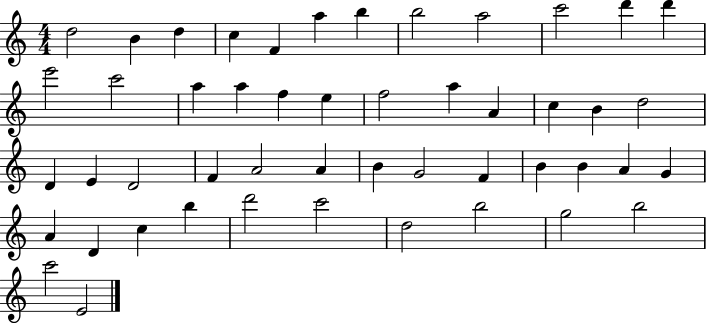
{
  \clef treble
  \numericTimeSignature
  \time 4/4
  \key c \major
  d''2 b'4 d''4 | c''4 f'4 a''4 b''4 | b''2 a''2 | c'''2 d'''4 d'''4 | \break e'''2 c'''2 | a''4 a''4 f''4 e''4 | f''2 a''4 a'4 | c''4 b'4 d''2 | \break d'4 e'4 d'2 | f'4 a'2 a'4 | b'4 g'2 f'4 | b'4 b'4 a'4 g'4 | \break a'4 d'4 c''4 b''4 | d'''2 c'''2 | d''2 b''2 | g''2 b''2 | \break c'''2 e'2 | \bar "|."
}